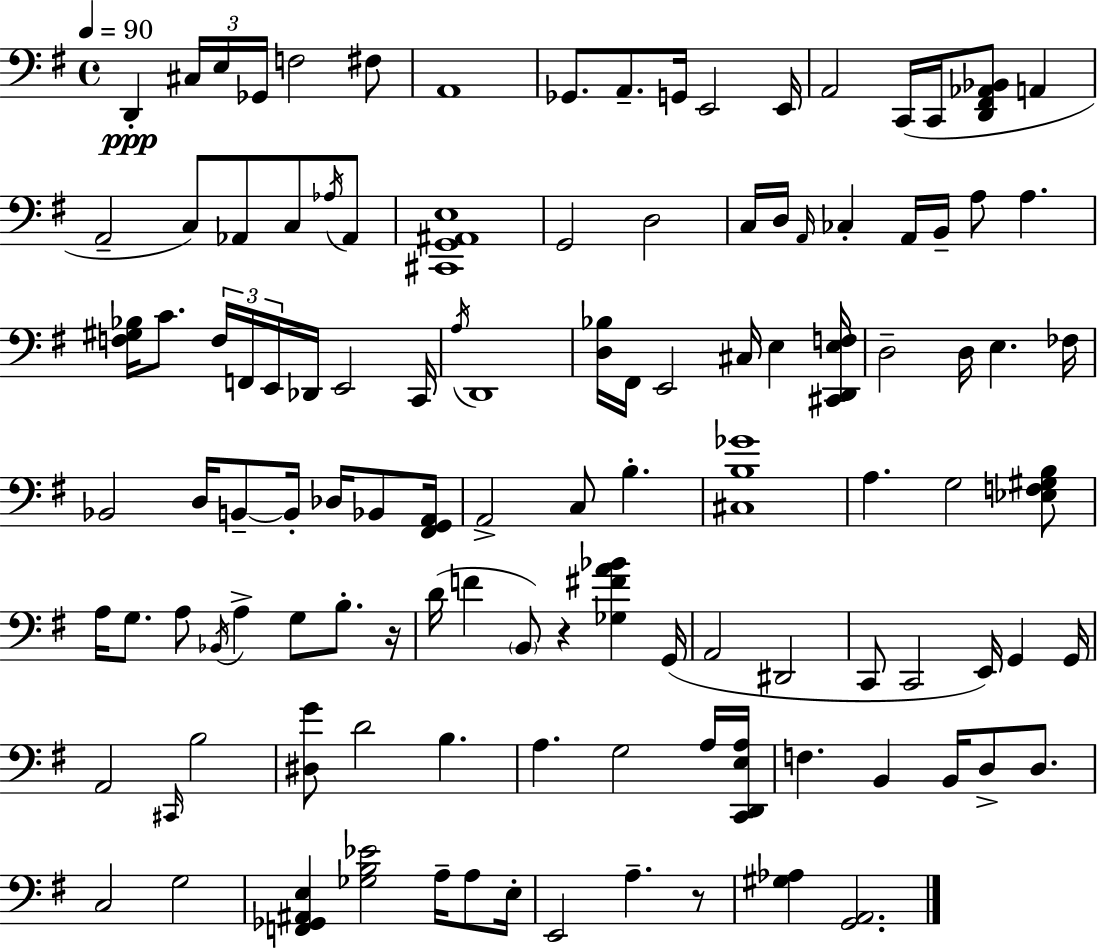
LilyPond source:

{
  \clef bass
  \time 4/4
  \defaultTimeSignature
  \key g \major
  \tempo 4 = 90
  d,4-.\ppp \tuplet 3/2 { cis16 e16 ges,16 } f2 fis8 | a,1 | ges,8. a,8.-- g,16 e,2 e,16 | a,2 c,16( c,16 <d, fis, aes, bes,>8 a,4 | \break a,2-- c8) aes,8 c8 \acciaccatura { aes16 } aes,8 | <cis, g, ais, e>1 | g,2 d2 | c16 d16 \grace { a,16 } ces4-. a,16 b,16-- a8 a4. | \break <f gis bes>16 c'8. \tuplet 3/2 { f16 f,16 e,16 } des,16 e,2 c,16 | \acciaccatura { a16 } d,1 | <d bes>16 fis,16 e,2 cis16 e4 <cis, d, e f>16 | d2-- d16 e4. fes16 | \break bes,2 d16 b,8--~ b,16-. des16 bes,8 <fis, g, a,>16 | a,2-> c8 b4.-. | <cis b ges'>1 | a4. g2 <ees f gis b>8 | \break a16 g8. a8 \acciaccatura { bes,16 } a4-> g8 b8.-. r16 | d'16( f'4 \parenthesize b,8) r4 <ges fis' a' bes'>4 g,16( | a,2 dis,2 | c,8 c,2 e,16) g,4 g,16 | \break a,2 \grace { cis,16 } b2 | <dis g'>8 d'2 b4. | a4. g2 a16 <c, d, e a>16 | f4. b,4 b,16 d8-> d8. | \break c2 g2 | <f, ges, ais, e>4 <ges b ees'>2 a16-- a8 e16-. | e,2 a4.-- r8 | <gis aes>4 <g, a,>2. | \break \bar "|."
}